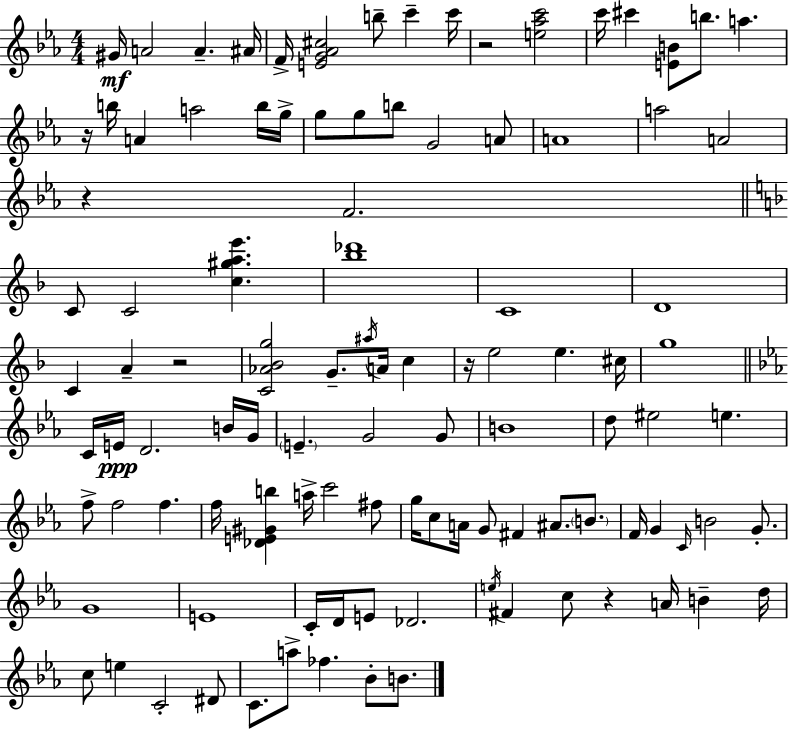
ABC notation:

X:1
T:
M:4/4
L:1/8
K:Cm
!mf!^G/2 =A4 !tenuto!=A3 ^A/2 | !accent!F/2 [=EGA^c]4 !tenuto!=b !tenuto!=c'2 =c'/2 | z4 [=eac']4 | c'/2 ^c'2 [=E=B] =b3/2 =a3 |
z/2 =b/2 =A2 =a4 =b/2 !accent!g/2 | g g =b G4 =A | =A8 | =a4 =A4 |
z2 F6 ||
K:F
C C4 [c^gae']3 | [b_d']8 | C8 | D8 |
C2 !tenuto!A2 z4 | [C_ABg]4 !tenuto!G3/2 {/^a/2} =A/2 c2 | z/2 e4 e3 ^c/2 | g8 ||
K:Eb
C/2 !ppp!=E/2 D6 =B/2 G/2 | !tenuto!=E3 G4 G | =B8 | d ^e4 =e3 |
!accent!f f4 f3 | f/2 [_D=E^G=b]2 !accent!=a/2 c'4 ^f | g/2 c =A/2 G ^F2 ^A3/2 =B3/2 | F/2 G2 {C/2} =B4 .G3/2 |
G8 | =E8 | .C/2 D/2 =E _D6 | {/=e/2} ^F2 c z2 =A/2 !tenuto!=B2 d/2 |
c =e2 .C4 ^D | C3/2 !accent!=a _f3 .B =B3/2 |]